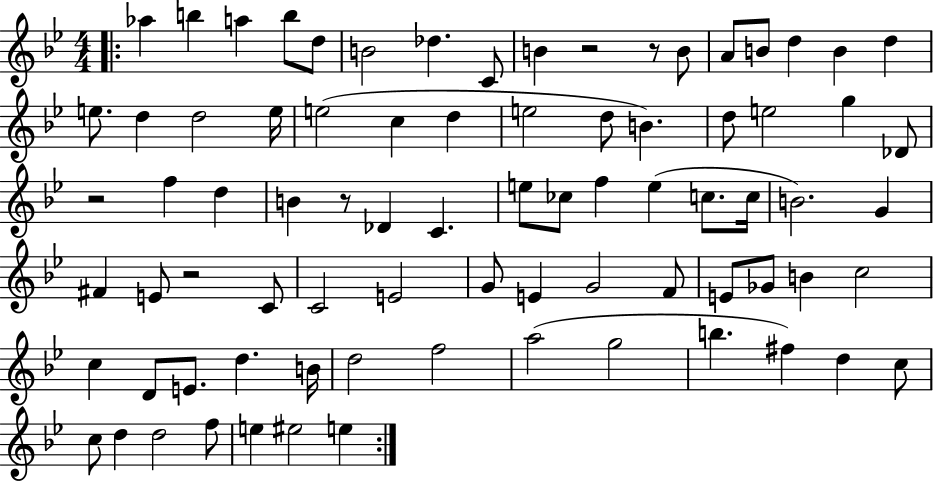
X:1
T:
M:4/4
L:1/8
K:Bb
|: _a2 =b2 =a2 =b d | =B4 _d3 C | =B2 z4 z =B | A =B d2 =B2 d2 |
=e3/2 d2 d4 =e/2 | (=e4 c2 d2 | =e4 d =B3) | d =e4 g2 _D |
z4 f2 d2 | =B2 z _D2 C3 | =e _c f2 (=e2 =c3/2 =c/2 | =B6) G2 |
^F2 =E z4 C | C4 =E4 | G =E2 G4 F | =E _G =B2 c4 |
c2 D =E3/2 d3 =B/2 | d4 f4 | (a4 g4 | =b3 ^f2) d2 c |
c d2 d4 f | =e2 ^e4 =e2 :|